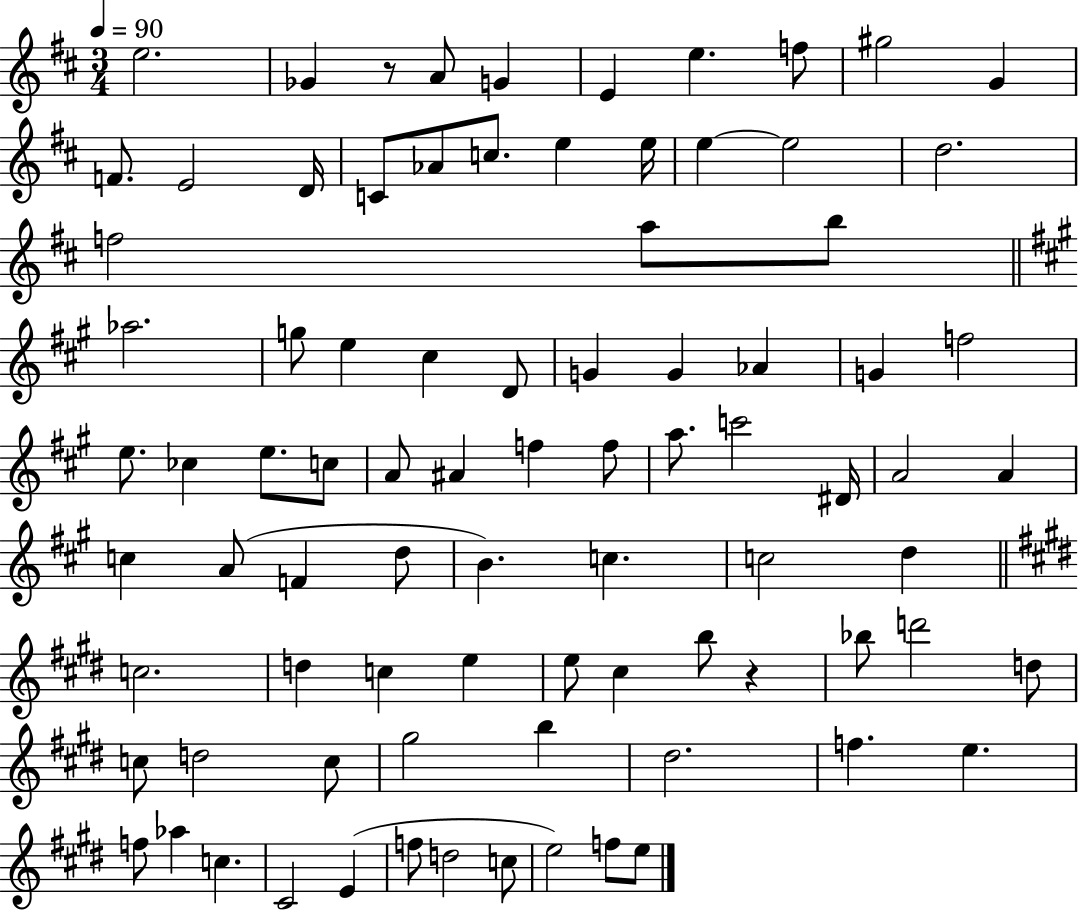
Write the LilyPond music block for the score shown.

{
  \clef treble
  \numericTimeSignature
  \time 3/4
  \key d \major
  \tempo 4 = 90
  e''2. | ges'4 r8 a'8 g'4 | e'4 e''4. f''8 | gis''2 g'4 | \break f'8. e'2 d'16 | c'8 aes'8 c''8. e''4 e''16 | e''4~ e''2 | d''2. | \break f''2 a''8 b''8 | \bar "||" \break \key a \major aes''2. | g''8 e''4 cis''4 d'8 | g'4 g'4 aes'4 | g'4 f''2 | \break e''8. ces''4 e''8. c''8 | a'8 ais'4 f''4 f''8 | a''8. c'''2 dis'16 | a'2 a'4 | \break c''4 a'8( f'4 d''8 | b'4.) c''4. | c''2 d''4 | \bar "||" \break \key e \major c''2. | d''4 c''4 e''4 | e''8 cis''4 b''8 r4 | bes''8 d'''2 d''8 | \break c''8 d''2 c''8 | gis''2 b''4 | dis''2. | f''4. e''4. | \break f''8 aes''4 c''4. | cis'2 e'4( | f''8 d''2 c''8 | e''2) f''8 e''8 | \break \bar "|."
}